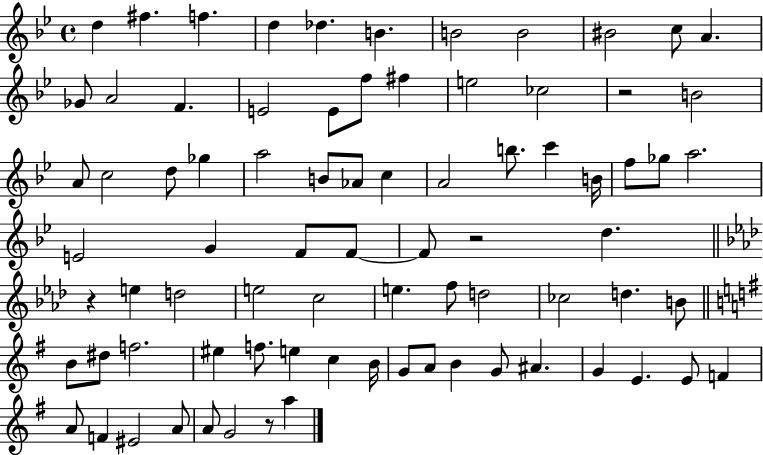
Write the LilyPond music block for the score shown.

{
  \clef treble
  \time 4/4
  \defaultTimeSignature
  \key bes \major
  d''4 fis''4. f''4. | d''4 des''4. b'4. | b'2 b'2 | bis'2 c''8 a'4. | \break ges'8 a'2 f'4. | e'2 e'8 f''8 fis''4 | e''2 ces''2 | r2 b'2 | \break a'8 c''2 d''8 ges''4 | a''2 b'8 aes'8 c''4 | a'2 b''8. c'''4 b'16 | f''8 ges''8 a''2. | \break e'2 g'4 f'8 f'8~ | f'8 r2 d''4. | \bar "||" \break \key aes \major r4 e''4 d''2 | e''2 c''2 | e''4. f''8 d''2 | ces''2 d''4. b'8 | \break \bar "||" \break \key g \major b'8 dis''8 f''2. | eis''4 f''8. e''4 c''4 b'16 | g'8 a'8 b'4 g'8 ais'4. | g'4 e'4. e'8 f'4 | \break a'8 f'4 eis'2 a'8 | a'8 g'2 r8 a''4 | \bar "|."
}